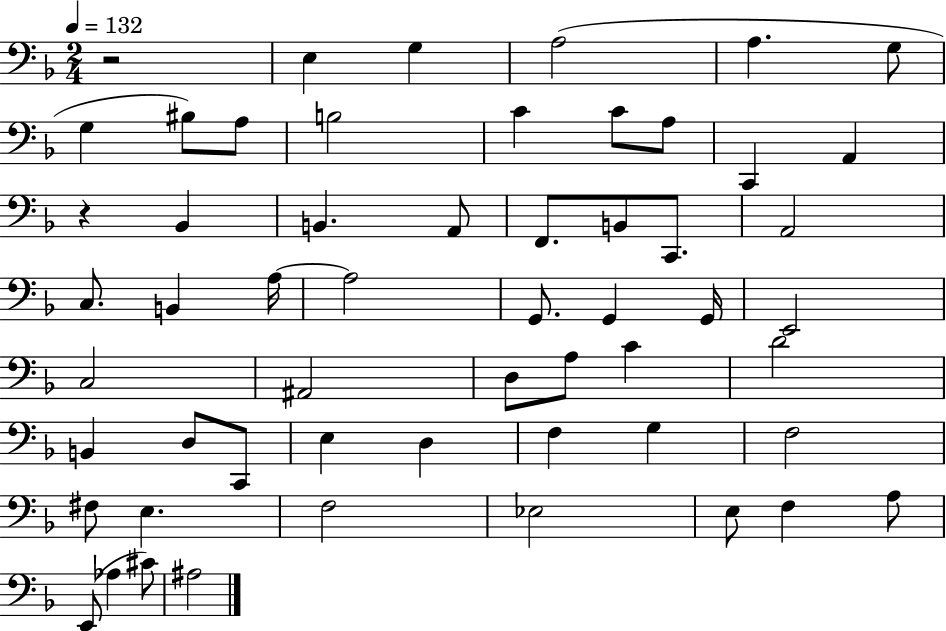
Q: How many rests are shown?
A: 2